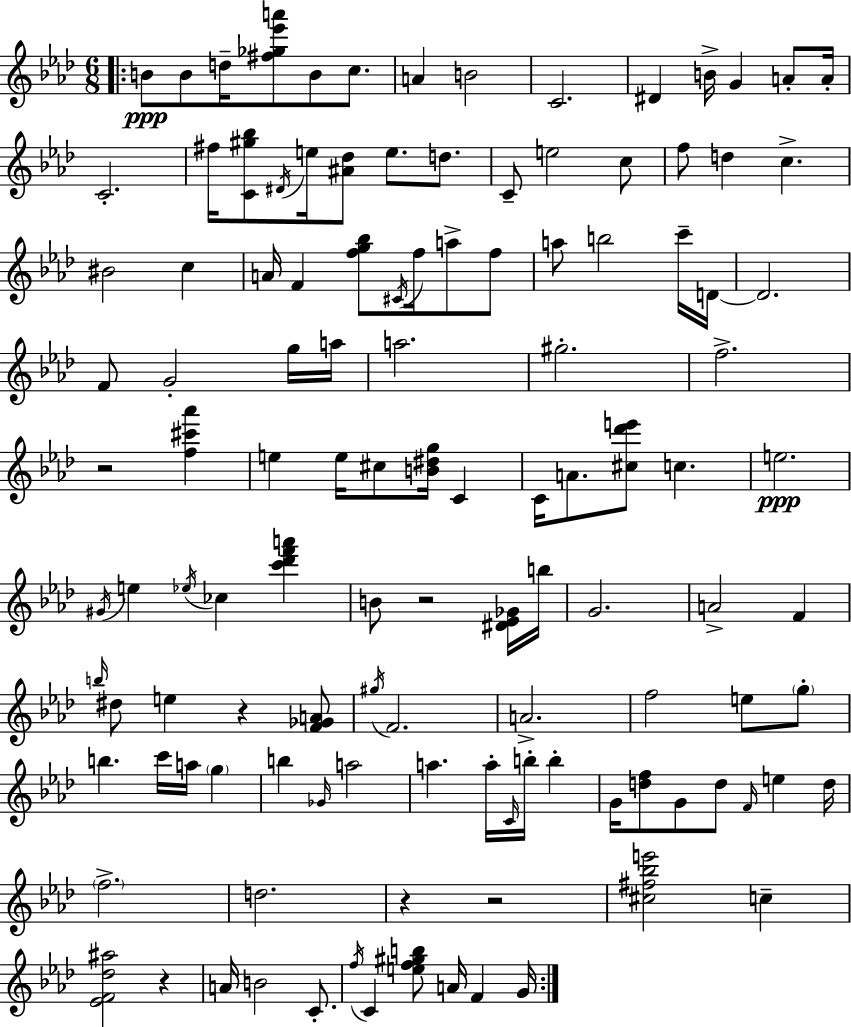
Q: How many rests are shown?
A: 6